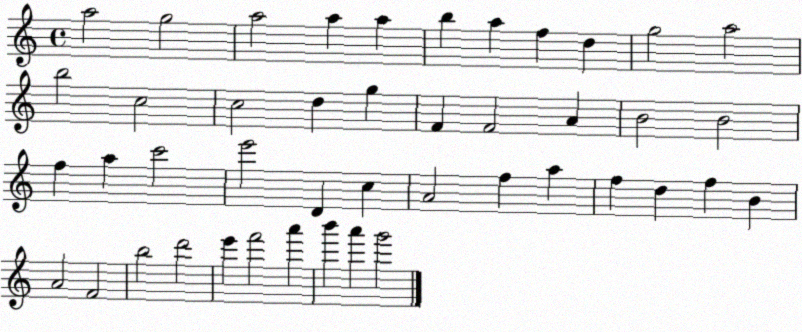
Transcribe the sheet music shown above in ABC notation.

X:1
T:
M:C
L:1/8
K:C
a4 g4 | a4 a2 a2 | b2 a2 f2 d2 | g4 a4 |
b4 c4 | c4 d2 g2 | F2 F4 A2 | B4 B4 |
f2 a2 c'4 | e'4 D2 c2 | A4 f2 a2 | f2 d2 f2 B2 |
A4 F4 | b4 d'4 | e'2 f'4 a'2 | b'2 a'2 g'4 |]